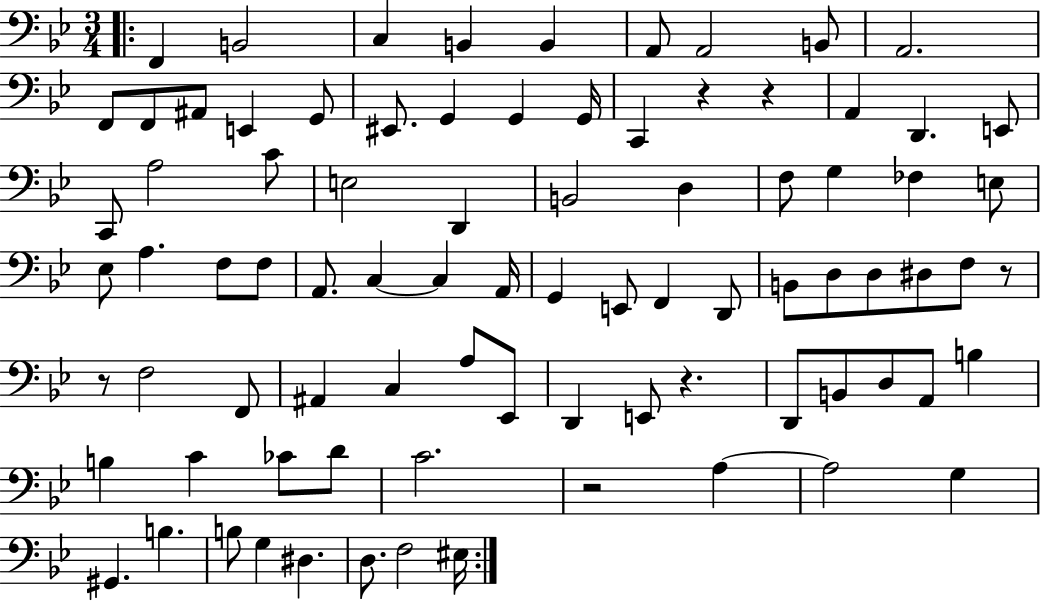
X:1
T:
M:3/4
L:1/8
K:Bb clef=bass
|: F,,2 =B,,4 | C,2 =B,,2 =B,,2 | A,, A,,4 =B,, | A,,6 |
F,, F,, ^A,, =E,,2 G,, | ^E,,3/2 G,,2 G,,2 G,,/2 | C,,2 z2 z2 | A,,2 D,,3 =E,, |
C,, A,4 C | =E,4 D,,2 | =B,,4 D,2 | F, G,2 _F,2 =E, |
E, A,3 F, F, | A,,3/2 C,2- C,2 A,,/2 | G,,2 =E,, F,,2 D,, | =B,, D, D, ^D, F, z |
z F,4 F,, | ^A,,2 C,2 =A, E,, | D,,2 =E,, z3 | D,, =B,, D, A,, =B,2 |
=B,2 C2 _C D | C6 | z4 A,2- | A,4 G,2 |
^G,,3 =B,3 | =B, G,2 ^D,3 | D,3/2 F,4 ^E,/2 :|